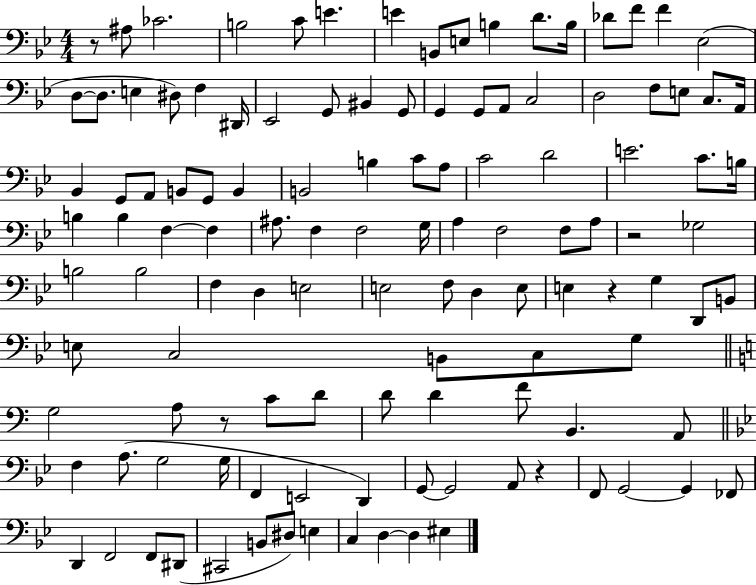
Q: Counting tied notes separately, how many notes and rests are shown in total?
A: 120